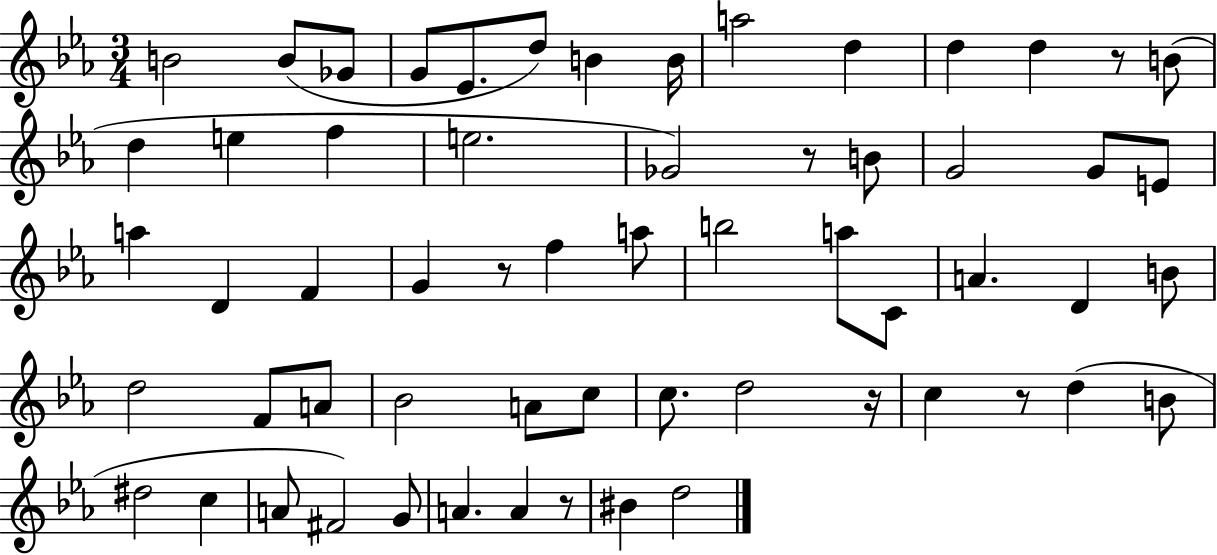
X:1
T:
M:3/4
L:1/8
K:Eb
=B4 (=B _G | G E3/2 d) =B2 =B/2 | =a4 d2 | d2 d2 z (=B |
d2 =e2 f2 | =e6 | _G4) z =B | G4 G =E |
=a2 D2 F2 | G2 z f2 =a | =b4 =a C | =A3 D2 =B |
d4 F =A | B4 =A c | c3/2 d4 z/2 | c2 z (d2 =B |
^d4 c2 | =A ^F4) G | =A3 =A2 z | ^B2 d4 |]